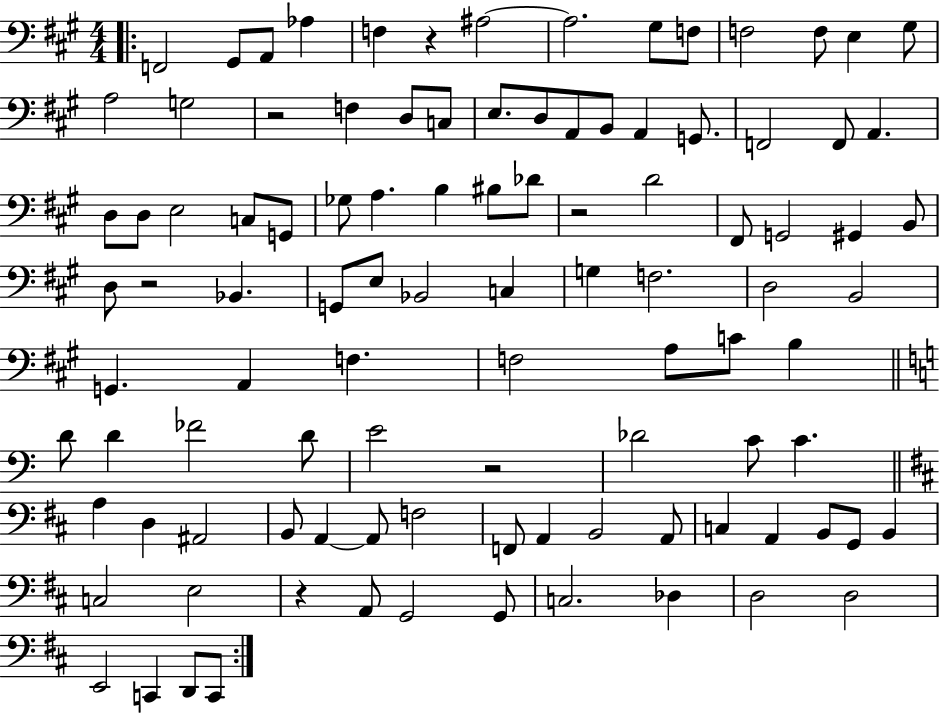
F2/h G#2/e A2/e Ab3/q F3/q R/q A#3/h A#3/h. G#3/e F3/e F3/h F3/e E3/q G#3/e A3/h G3/h R/h F3/q D3/e C3/e E3/e. D3/e A2/e B2/e A2/q G2/e. F2/h F2/e A2/q. D3/e D3/e E3/h C3/e G2/e Gb3/e A3/q. B3/q B#3/e Db4/e R/h D4/h F#2/e G2/h G#2/q B2/e D3/e R/h Bb2/q. G2/e E3/e Bb2/h C3/q G3/q F3/h. D3/h B2/h G2/q. A2/q F3/q. F3/h A3/e C4/e B3/q D4/e D4/q Fb4/h D4/e E4/h R/h Db4/h C4/e C4/q. A3/q D3/q A#2/h B2/e A2/q A2/e F3/h F2/e A2/q B2/h A2/e C3/q A2/q B2/e G2/e B2/q C3/h E3/h R/q A2/e G2/h G2/e C3/h. Db3/q D3/h D3/h E2/h C2/q D2/e C2/e